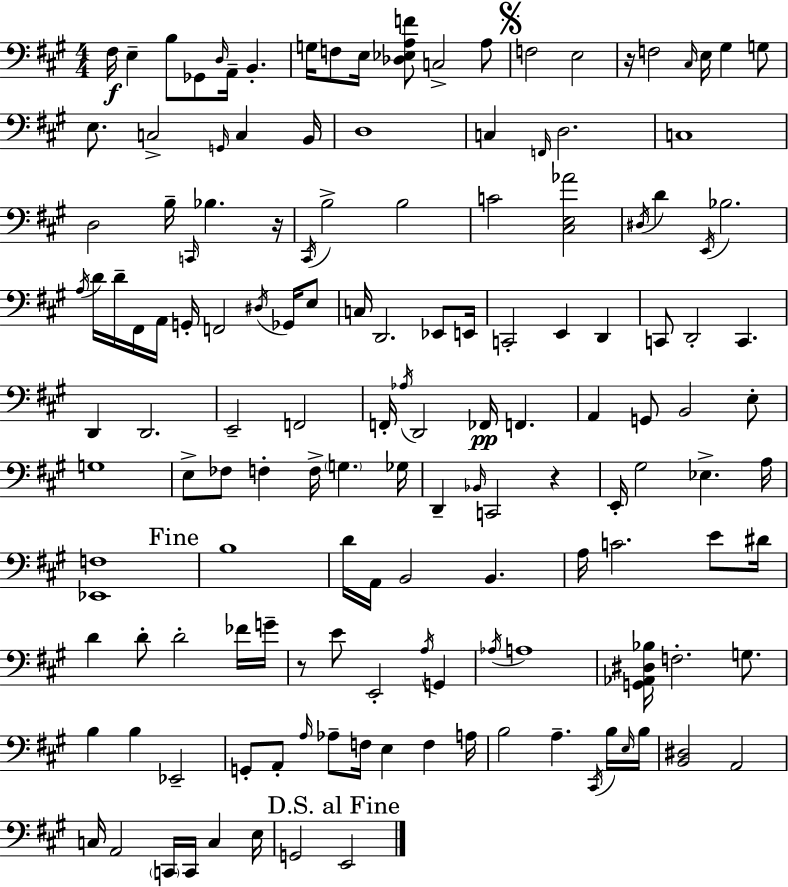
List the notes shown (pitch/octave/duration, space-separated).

F#3/s E3/q B3/e Gb2/e {D3/s} A2/s B2/q. G3/s F3/e E3/s [Db3,Eb3,A3,F4]/e C3/h A3/e F3/h E3/h R/s F3/h {C#3/s} E3/s G#3/q G3/e E3/e. C3/h {G2/s} C3/q B2/s D3/w C3/q {F2/s} D3/h. C3/w D3/h B3/s {C2/s} Bb3/q. R/s {C#2/s} B3/h B3/h C4/h [C#3,E3,Ab4]/h {D#3/s} D4/q {E2/s} Bb3/h. {A3/s} D4/s D4/s F#2/s A2/s G2/s F2/h {D#3/s} Gb2/s E3/e C3/s D2/h. Eb2/e E2/s C2/h E2/q D2/q C2/e D2/h C2/q. D2/q D2/h. E2/h F2/h F2/s {Ab3/s} D2/h Fb2/s F2/q. A2/q G2/e B2/h E3/e G3/w E3/e Fb3/e F3/q F3/s G3/q. Gb3/s D2/q {Bb2/s} C2/h R/q E2/s G#3/h Eb3/q. A3/s [Eb2,F3]/w B3/w D4/s A2/s B2/h B2/q. A3/s C4/h. E4/e D#4/s D4/q D4/e D4/h Fb4/s G4/s R/e E4/e E2/h {A3/s} G2/q {Ab3/s} A3/w [G2,Ab2,D#3,Bb3]/s F3/h. G3/e. B3/q B3/q Eb2/h G2/e A2/e {A3/s} Ab3/e F3/s E3/q F3/q A3/s B3/h A3/q. {C#2/s} B3/s {E3/s} B3/s [B2,D#3]/h A2/h C3/s A2/h C2/s C2/s C3/q E3/s G2/h E2/h